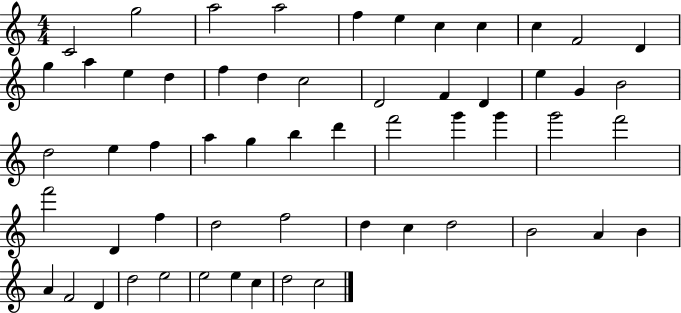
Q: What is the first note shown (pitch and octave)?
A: C4